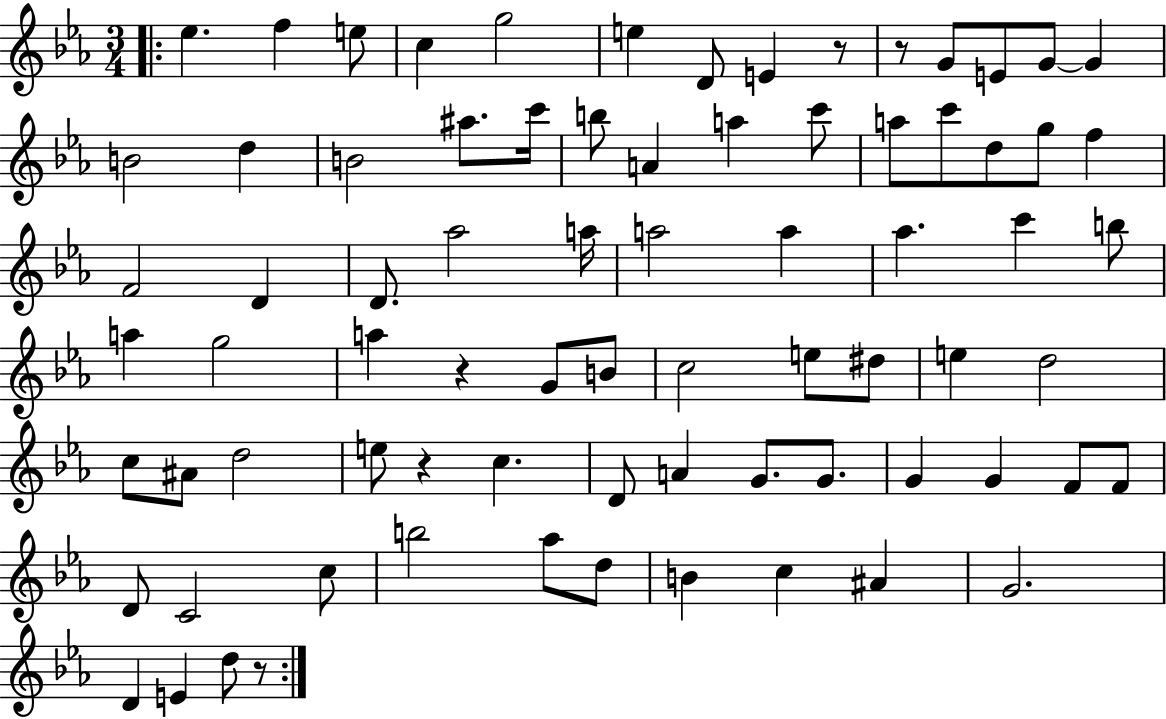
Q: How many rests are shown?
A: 5